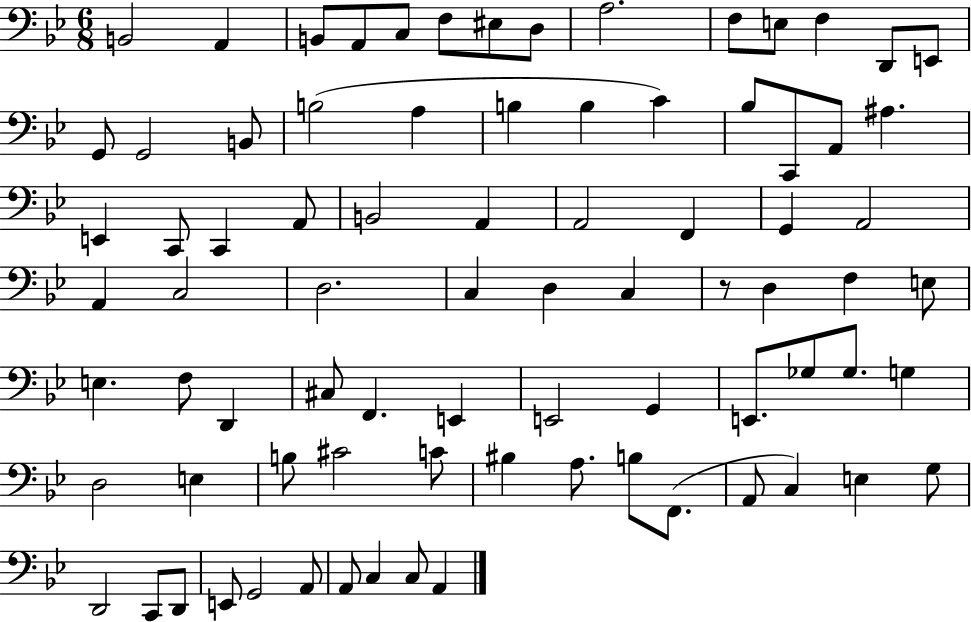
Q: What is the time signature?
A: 6/8